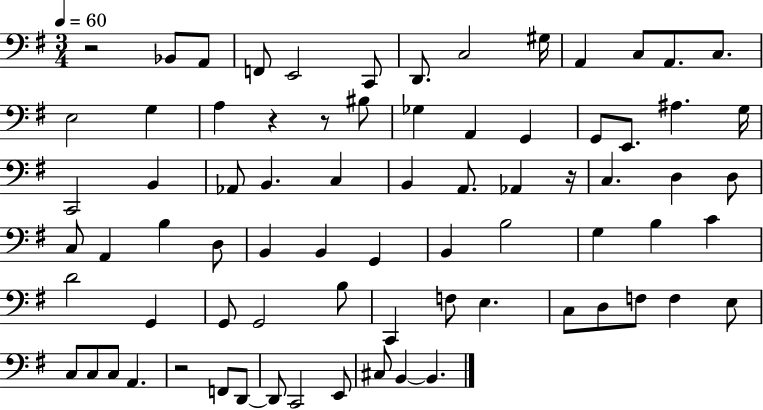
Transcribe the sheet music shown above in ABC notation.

X:1
T:
M:3/4
L:1/8
Q:1/4=60
K:G clef=bass
z4 _B,, A,, | =F,, E,,4 C,, | D,,3/2 C,4 ^G,/2 | A,,2 C, A,,3/2 C,3/2 |
E,4 G,2 | A,2 z2 z ^B, | _G,2 A,,2 =G,,2 | G,, E,,3/2 ^A,3 G,/2 |
C,,4 B,,2 | _A,, B,,3 C,2 | B,,2 A,,3/2 _A,,2 z/2 | C,3 D,2 D, |
C, A,,2 B,2 D, | B,,2 B,,2 G,,2 | B,,2 B,4 | G,2 B,2 C2 |
D4 G,,2 | G,, G,,4 B, | C,,2 =F, E,3 | C, D, =F, =F,2 E, |
C, C, C, A,,3 | z4 =F,, D,,- | D,, C,,4 E,, | ^C, B,,2- B,,3 |]